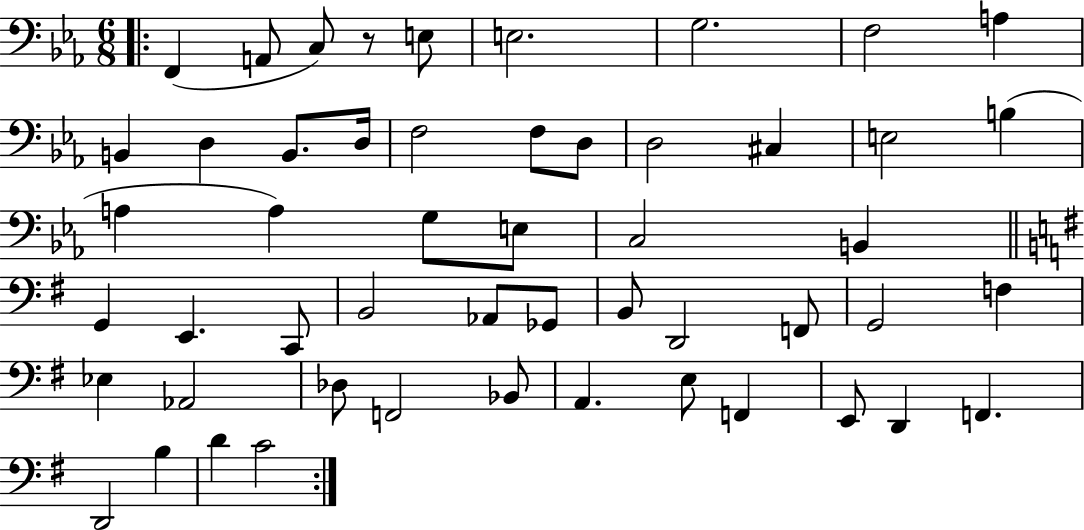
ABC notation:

X:1
T:
M:6/8
L:1/8
K:Eb clef=bass
|: (F,,2 =A,, C,) z =E, | =E,6 | G,6 | F,4 =A,2 |
=B,,2 D,2 =B,,3/2 D,/2 | F,4 F, D, | D,4 ^C,2 | =E,4 (=B,2 |
=A,2 =A,2) G, =E, | C,4 =B,,2 ||
K:Em clef=bass
G,,2 E,,3 C,, | B,,4 _A,, _G,, | B,, D,,4 =F,, | G,,4 =F,2 |
_E,2 _A,,4 | _D, =F,,4 _B,, | A,,3 E, =F,,2 | E,, D,,2 =F,,3 |
D,,4 B,2 | D2 C4 :|